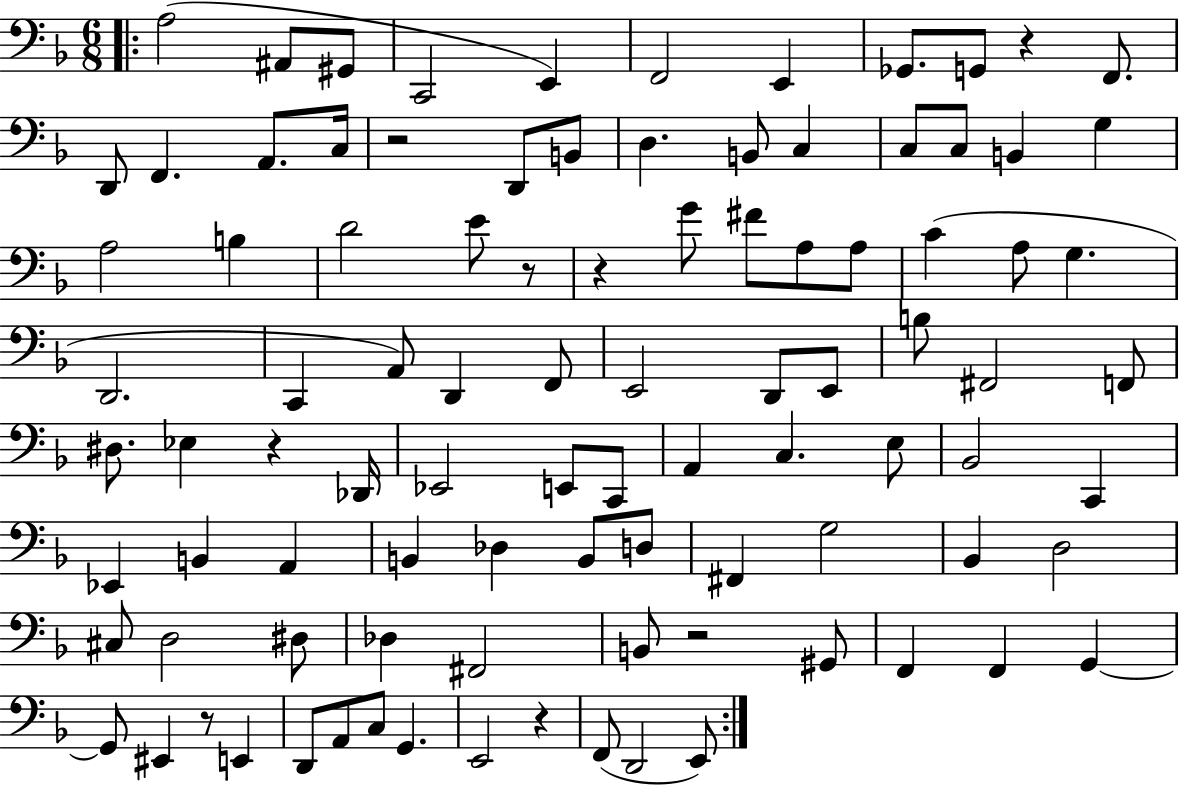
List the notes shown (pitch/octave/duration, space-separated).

A3/h A#2/e G#2/e C2/h E2/q F2/h E2/q Gb2/e. G2/e R/q F2/e. D2/e F2/q. A2/e. C3/s R/h D2/e B2/e D3/q. B2/e C3/q C3/e C3/e B2/q G3/q A3/h B3/q D4/h E4/e R/e R/q G4/e F#4/e A3/e A3/e C4/q A3/e G3/q. D2/h. C2/q A2/e D2/q F2/e E2/h D2/e E2/e B3/e F#2/h F2/e D#3/e. Eb3/q R/q Db2/s Eb2/h E2/e C2/e A2/q C3/q. E3/e Bb2/h C2/q Eb2/q B2/q A2/q B2/q Db3/q B2/e D3/e F#2/q G3/h Bb2/q D3/h C#3/e D3/h D#3/e Db3/q F#2/h B2/e R/h G#2/e F2/q F2/q G2/q G2/e E#2/q R/e E2/q D2/e A2/e C3/e G2/q. E2/h R/q F2/e D2/h E2/e